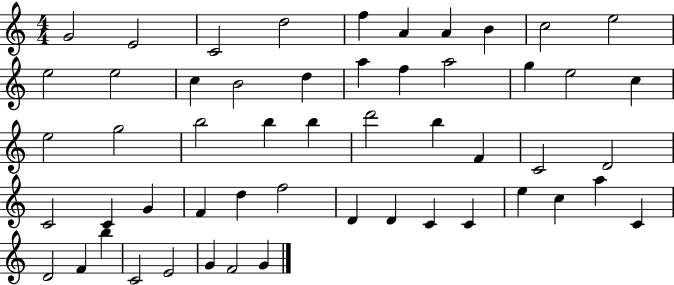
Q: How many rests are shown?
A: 0